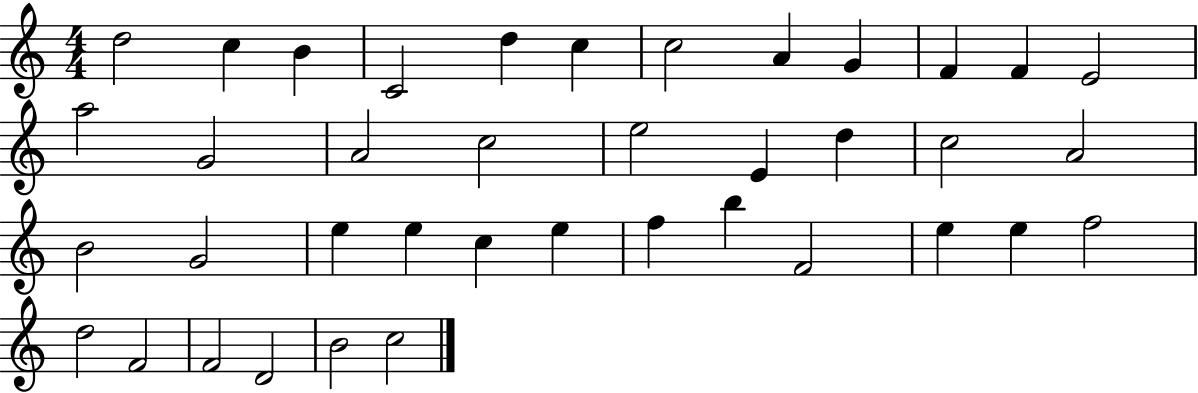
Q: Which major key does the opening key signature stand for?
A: C major